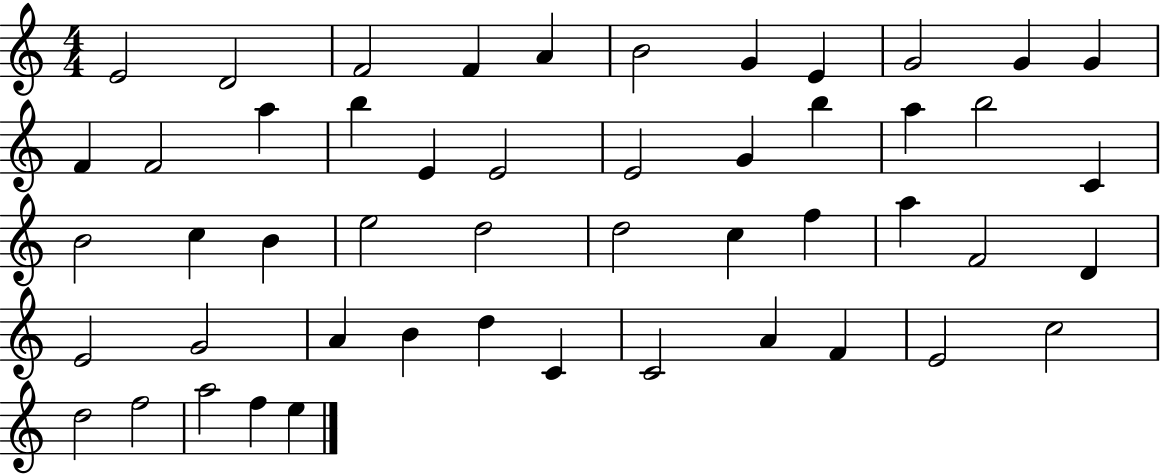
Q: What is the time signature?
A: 4/4